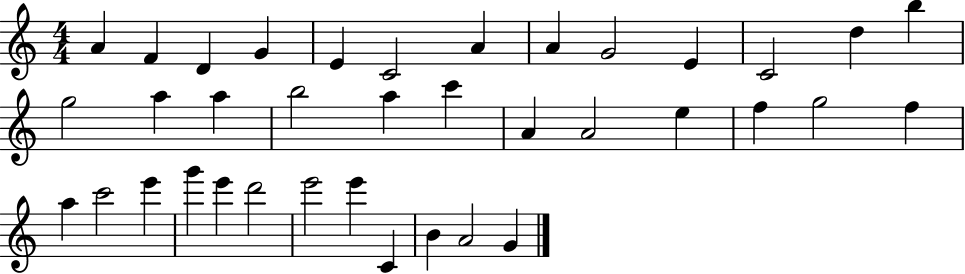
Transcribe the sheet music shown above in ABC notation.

X:1
T:
M:4/4
L:1/8
K:C
A2 F2 D2 G2 | E2 C4 A2 | A2 G4 E2 | C4 d2 b2 |
g4 a2 a2 | b4 a2 c'2 | A2 A4 e2 | f2 g4 f2 |
a2 c'4 e'2 | g'2 e'2 d'4 | e'4 e'2 C2 | B2 A4 G2 |]